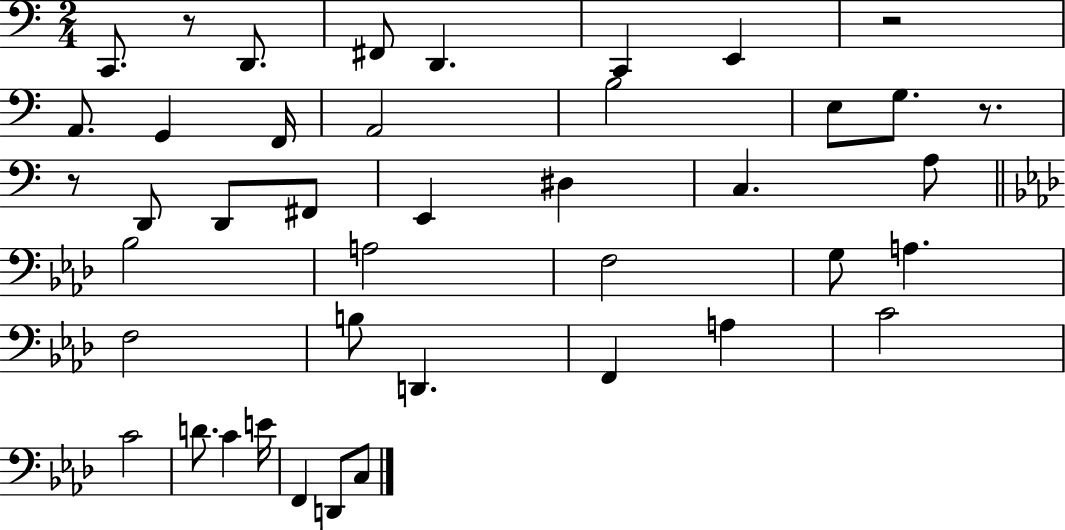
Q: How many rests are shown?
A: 4